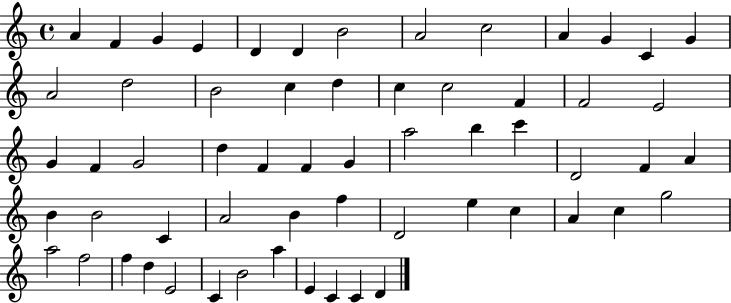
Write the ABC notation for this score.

X:1
T:
M:C
L:1/8
K:C
A2 F2 G2 E2 | D2 D2 B4 | A4 c4 | A2 G2 C2 G2 |
A4 d4 | B4 c2 d2 | c2 c4 F2 | F4 E4 |
G2 F2 G4 | d2 F2 F2 G2 | a4 b2 c'2 | D4 F2 A2 |
B2 B4 C2 | A4 B2 f2 | D4 e2 c2 | A2 c2 g4 |
a4 f4 | f2 d2 E4 | C2 B4 a2 | E2 C2 C2 D2 |]